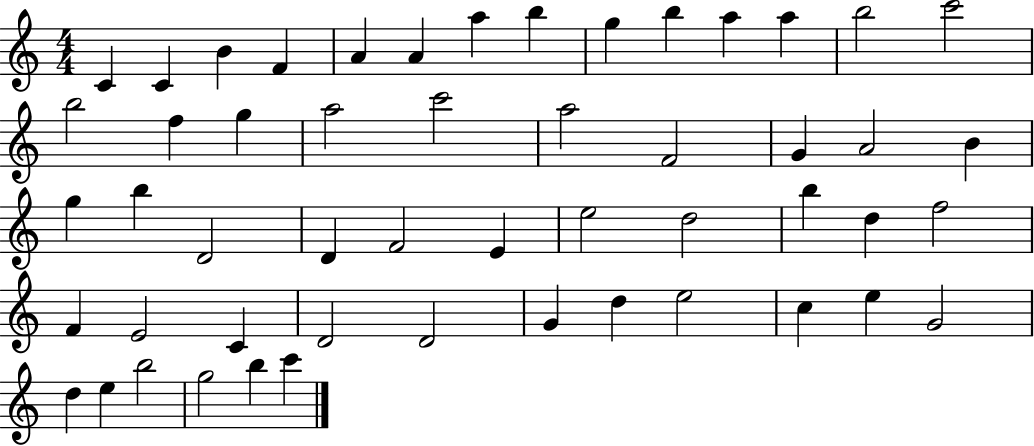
C4/q C4/q B4/q F4/q A4/q A4/q A5/q B5/q G5/q B5/q A5/q A5/q B5/h C6/h B5/h F5/q G5/q A5/h C6/h A5/h F4/h G4/q A4/h B4/q G5/q B5/q D4/h D4/q F4/h E4/q E5/h D5/h B5/q D5/q F5/h F4/q E4/h C4/q D4/h D4/h G4/q D5/q E5/h C5/q E5/q G4/h D5/q E5/q B5/h G5/h B5/q C6/q